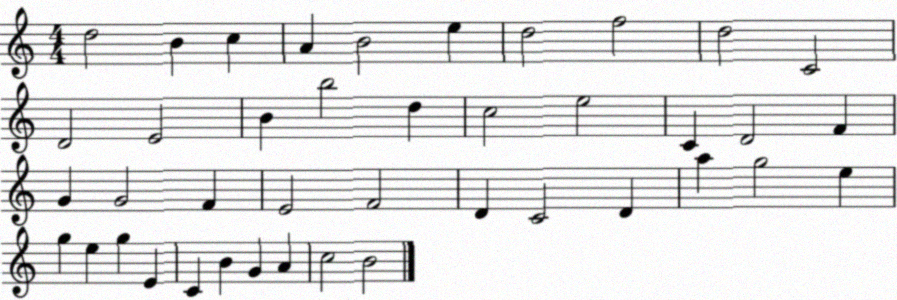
X:1
T:
M:4/4
L:1/8
K:C
d4 B2 c2 | A2 B4 e2 | d4 f4 | d4 C4 |
D4 E4 | B2 b4 d2 | c4 e4 | C2 D4 F2 |
G2 G4 F2 | E4 F4 | D2 C4 D2 | a2 g4 e2 |
g2 e2 g2 E2 | C2 B2 G2 A2 | c4 B4 |]